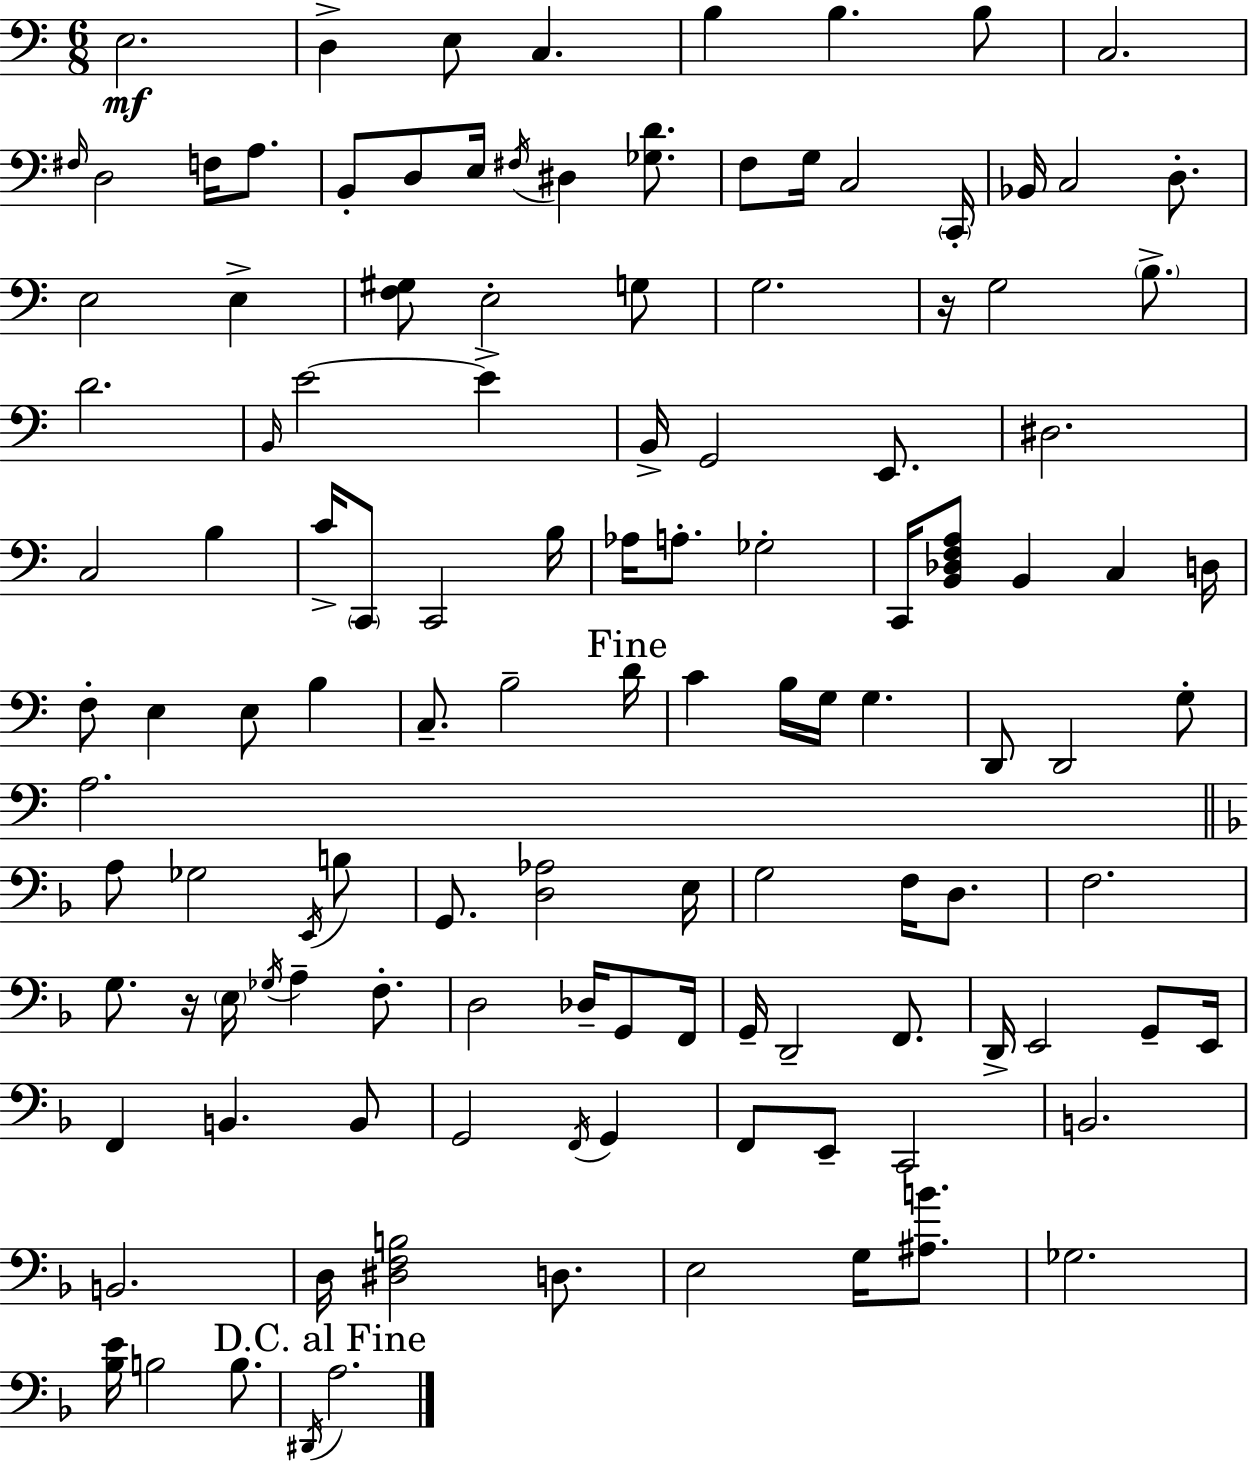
X:1
T:
M:6/8
L:1/8
K:Am clef=bass
!mf!E,6 | !accent!D,2 E, C,3 | B,2 B,3 B, | C,6 |
{^F,/2} D,4 =F,/2 A,3/2 | .B,, D, E,/2 {/^F,/2} ^D,2 [_G,=D]3/2 | F, G,/2 C,4 .C,,/2 | _B,,/2 C,4 .D,3/2 |
E,4 !accent!E,2 | [F,^G,] .E,4 =G, | G,6 | z/2 G,4 !accent!B,3/2 |
D6 | {B,,/2} E4- !accent!E2 | !accent!B,,/2 G,,4 E,,3/2 | ^D,6 |
C,4 B,2 | !accent!C/2 C,, C,,4 B,/2 | _A,/2 .=A,3/2 ._G,4 | C,,/2 [B,,_D,F,A,] B,,2 C,2 =D,/2 |
.F, E,2 E, B,2 | !tenuto!C,3/2 !tenuto!B,4 D/2 "^Fine"| C2 B,/2 G,/2 G,3 | D,, D,,4 .G, |
A,6 ||
K:F clef=bass
A, _G,4 {/E,,/2} =B, | G,,3/2 [D,_A,]4 E,/2 | G,4 F,/2 D,3/2 | F,6 |
G,3/2 z/2 E,/2 {/_G,/2} !tenuto!A,2 .F,3/2 | D,4 !tenuto!_D,/2 G,, F,,/2 | !tenuto!G,,/2 !tenuto!D,,4 F,,3/2 | !accent!D,,/2 E,,4 !tenuto!G,, E,,/2 |
F,,2 =B,,3 =B,, | G,,4 {/F,,/2} G,,2 | F,, !tenuto!E,, C,,4 | =B,,6 |
=B,,6 | D,/2 [^D,F,=B,]4 =D,3/2 | E,4 G,/2 [^A,=B]3/2 | _G,6 |
[B,E]/2 =B,4 =B,3/2 | {/^D,,/2} A,6 "^D.C. al Fine"|]